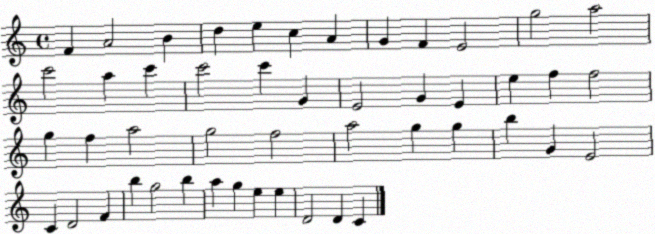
X:1
T:
M:C
L:1/8
K:C
F2 A4 B2 | d2 e2 c2 A2 | G2 F2 E4 | g4 a4 |
c'4 a2 c'2 | c'4 c'2 G2 | E4 G2 E2 | e2 f2 f4 |
g2 f2 a4 | g4 f4 | a4 g2 g2 | b2 G2 E4 |
C2 D4 F2 | b2 g4 b2 | a2 g2 e2 e2 | D4 D2 C2 |]